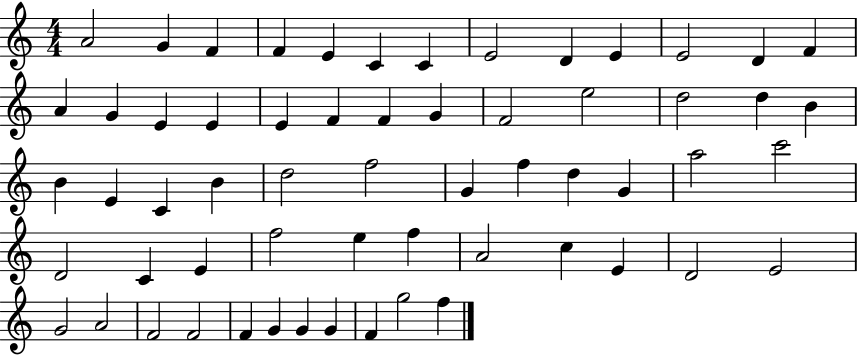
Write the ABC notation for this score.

X:1
T:
M:4/4
L:1/8
K:C
A4 G2 F2 | F2 E2 C2 C2 | E4 D2 E2 | E4 D2 F2 |
A2 G2 E2 E2 | E2 F2 F2 G2 | F4 e4 | d4 d2 B2 |
B2 E2 C2 B2 | d4 f4 | G2 f2 d2 G2 | a4 c'4 |
D4 C2 E2 | f4 e2 f2 | A4 c2 E2 | D4 E4 |
G4 A4 | F4 F4 | F2 G2 G2 G2 | F2 g4 f2 |]